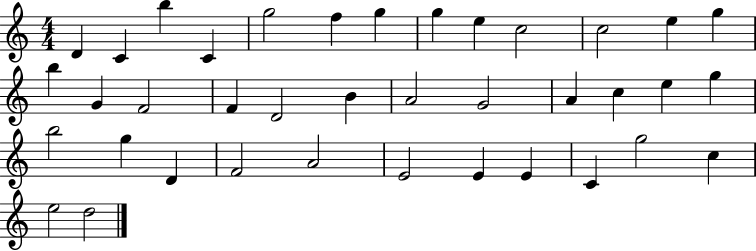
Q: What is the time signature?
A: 4/4